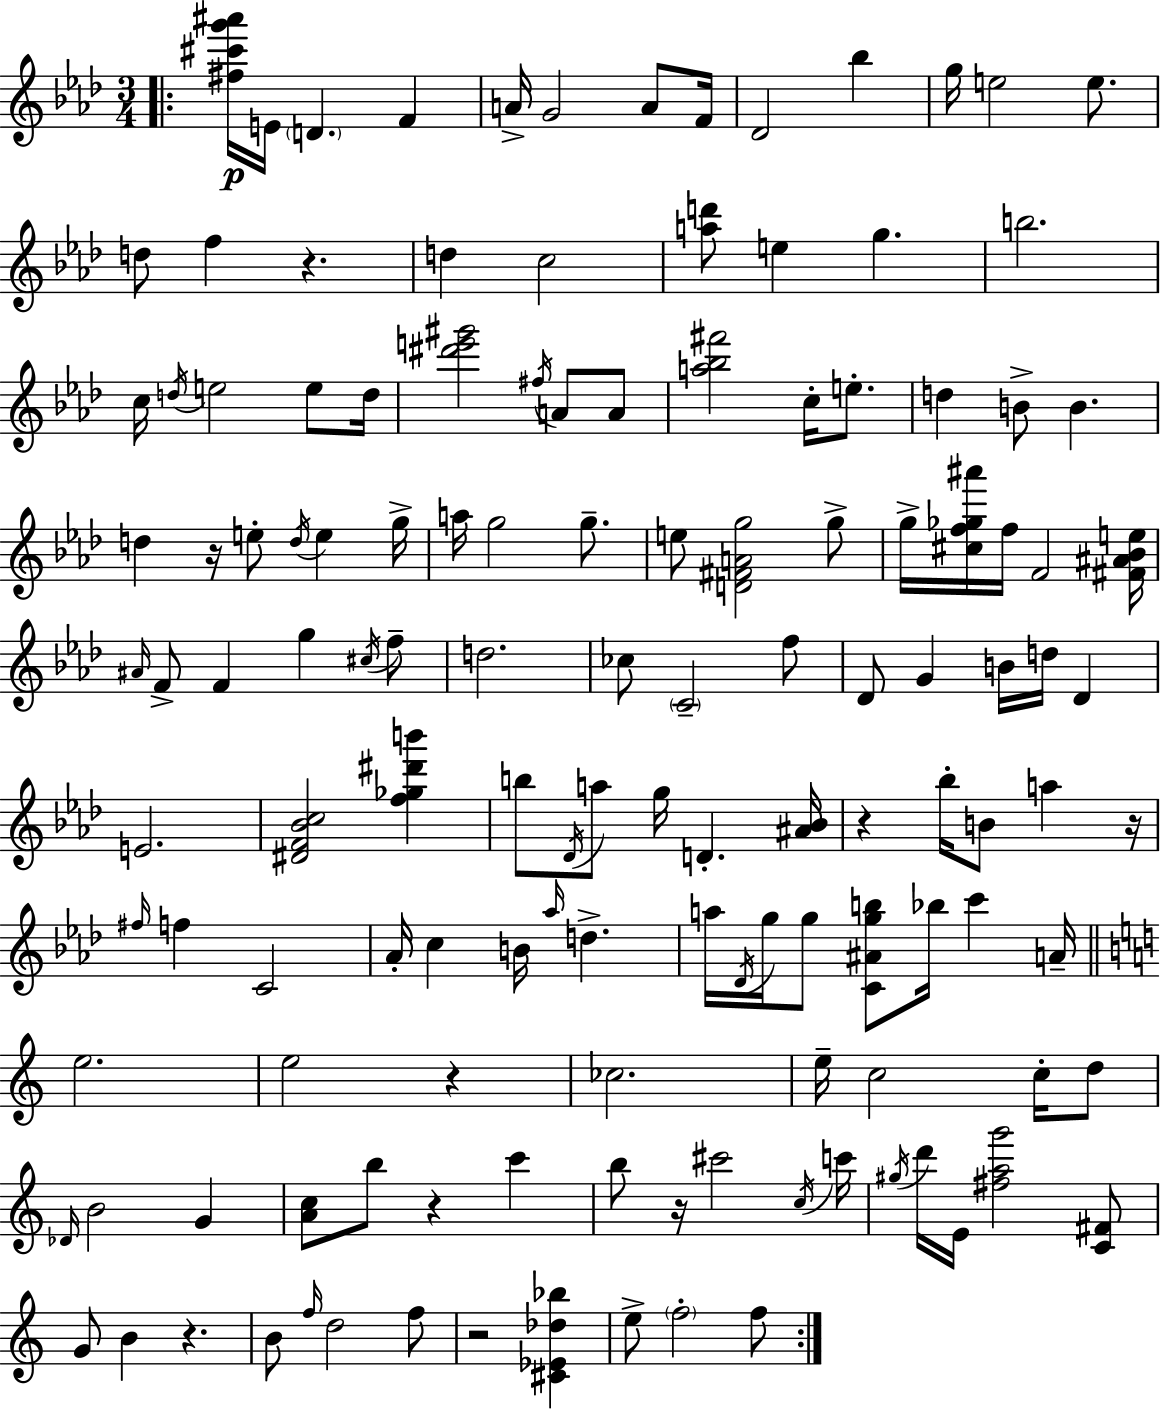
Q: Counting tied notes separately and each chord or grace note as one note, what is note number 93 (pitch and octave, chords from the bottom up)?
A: Bb5